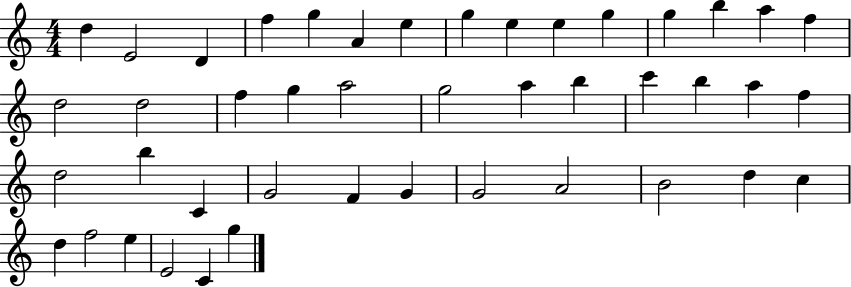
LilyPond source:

{
  \clef treble
  \numericTimeSignature
  \time 4/4
  \key c \major
  d''4 e'2 d'4 | f''4 g''4 a'4 e''4 | g''4 e''4 e''4 g''4 | g''4 b''4 a''4 f''4 | \break d''2 d''2 | f''4 g''4 a''2 | g''2 a''4 b''4 | c'''4 b''4 a''4 f''4 | \break d''2 b''4 c'4 | g'2 f'4 g'4 | g'2 a'2 | b'2 d''4 c''4 | \break d''4 f''2 e''4 | e'2 c'4 g''4 | \bar "|."
}